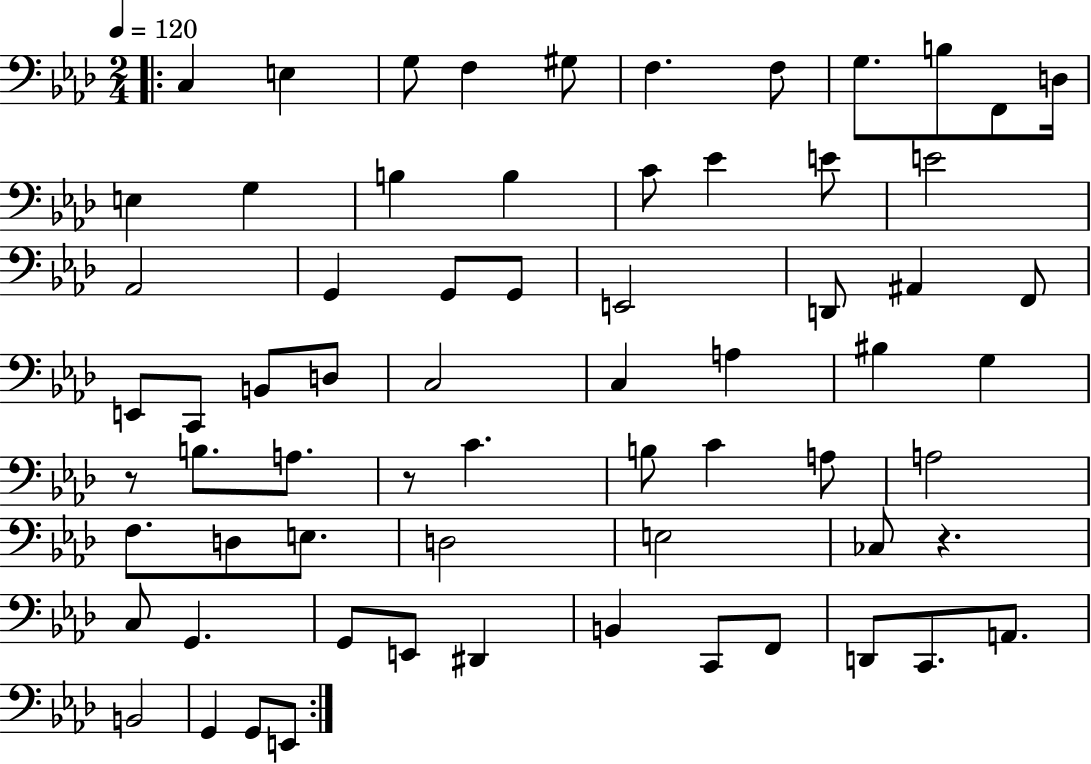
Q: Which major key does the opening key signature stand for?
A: Ab major